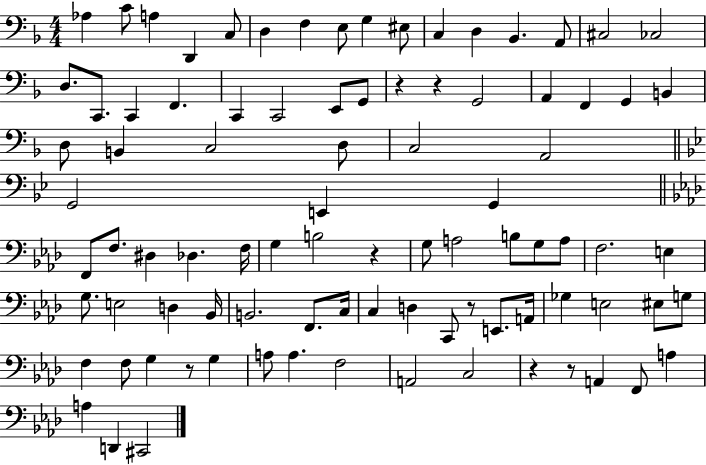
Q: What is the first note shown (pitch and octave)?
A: Ab3